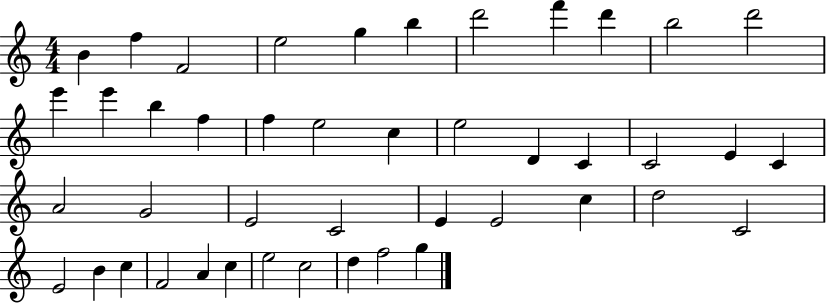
{
  \clef treble
  \numericTimeSignature
  \time 4/4
  \key c \major
  b'4 f''4 f'2 | e''2 g''4 b''4 | d'''2 f'''4 d'''4 | b''2 d'''2 | \break e'''4 e'''4 b''4 f''4 | f''4 e''2 c''4 | e''2 d'4 c'4 | c'2 e'4 c'4 | \break a'2 g'2 | e'2 c'2 | e'4 e'2 c''4 | d''2 c'2 | \break e'2 b'4 c''4 | f'2 a'4 c''4 | e''2 c''2 | d''4 f''2 g''4 | \break \bar "|."
}